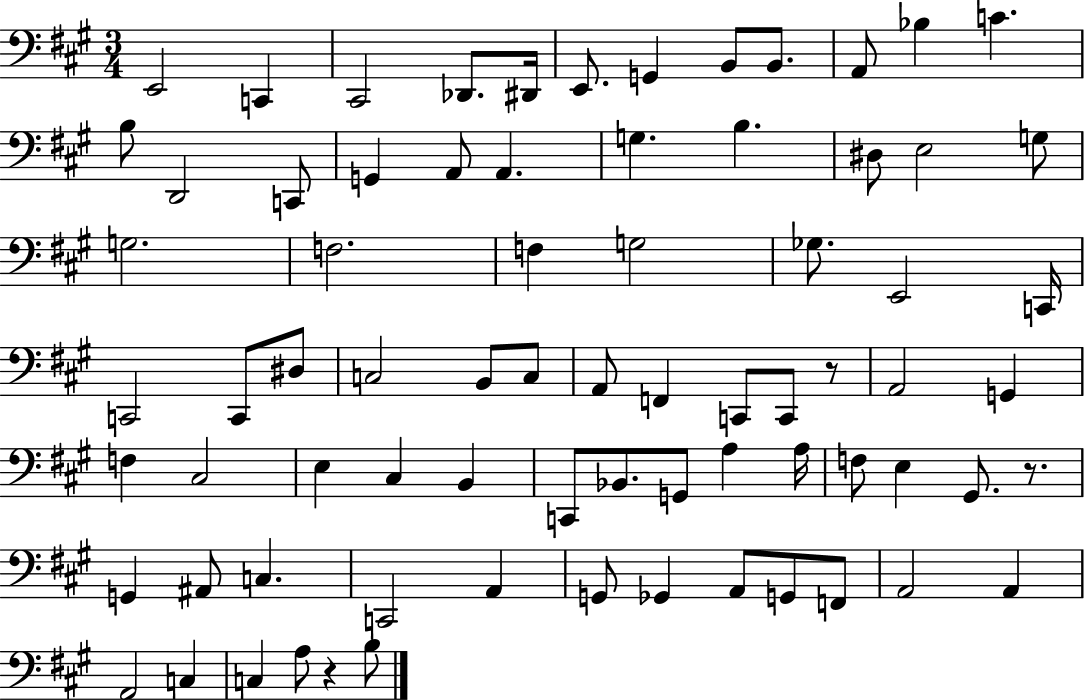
X:1
T:
M:3/4
L:1/8
K:A clef=bass
E,,4 =C,,2 | C,,4 _D,,3/2 ^D,,/2 | E,,3/2 =G,,2 B,, B,,3/2 | A,, _B,2 =C3 |
B, D,,4 =C,, | =G,,2 A,, A,,3 | =G,3 B,3 | ^D, E,4 =G, |
=G,6 | =F,6 | =F,2 =G,4 | _G,3/2 E,,4 =C,,/2 |
=C,,4 =C,, ^D, | =C,4 B,, =C, | A,, =F,,2 =C,, =C,, z | A,,4 =G,,2 |
=F,2 C,4 | E,2 C,2 B,,2 | =C,, _B,,3/2 =G,, A,2 A,/2 | =F, E,2 G,,3/2 z3/2 |
=G,,2 ^A,, =C,3 | =C,,4 A,,2 | =G,, _G,,2 A,, =G,, =F,, | A,,4 A,,2 |
A,,4 =C,2 | =C,2 A, z2 B, |]